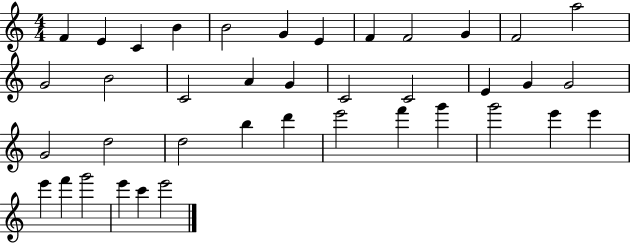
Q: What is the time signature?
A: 4/4